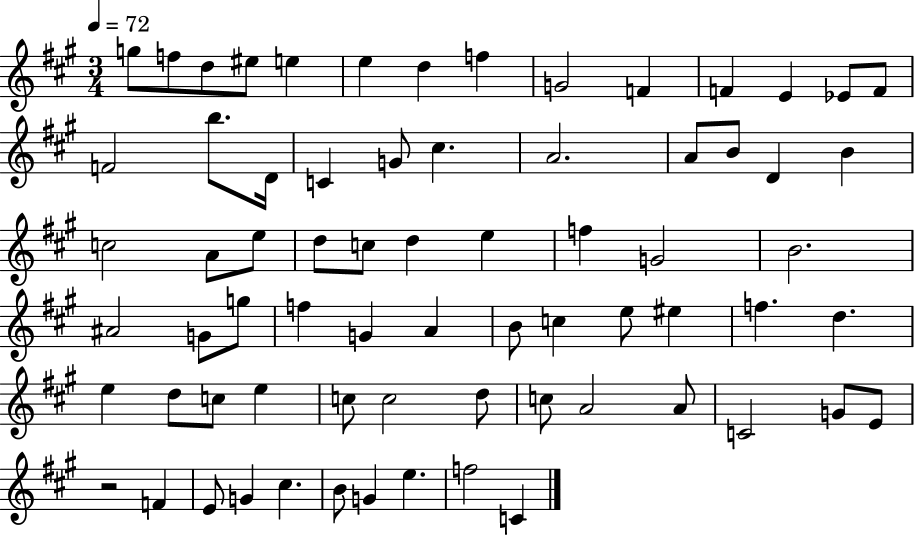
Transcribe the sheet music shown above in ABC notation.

X:1
T:
M:3/4
L:1/8
Q:1/4=72
K:A
=g =f d ^e =e2 | e2 d2 =f2 | =G4 =F2 | =F2 E2 _E =F |
=F4 b3/2 D/2 | =C2 =G ^c3 | A6 | A B D2 B2 |
=c4 A e | d =c d2 e2 | =f2 =G4 | B6 |
^A4 =G =g | =f2 =G2 A2 | B =c2 e ^e2 | =f3 d3 |
e2 d =c e2 | =c =c4 d | =c A4 A | =C4 =G E |
z4 =F2 | E =G2 c3 | B =G2 e3 | =f4 =C2 |]